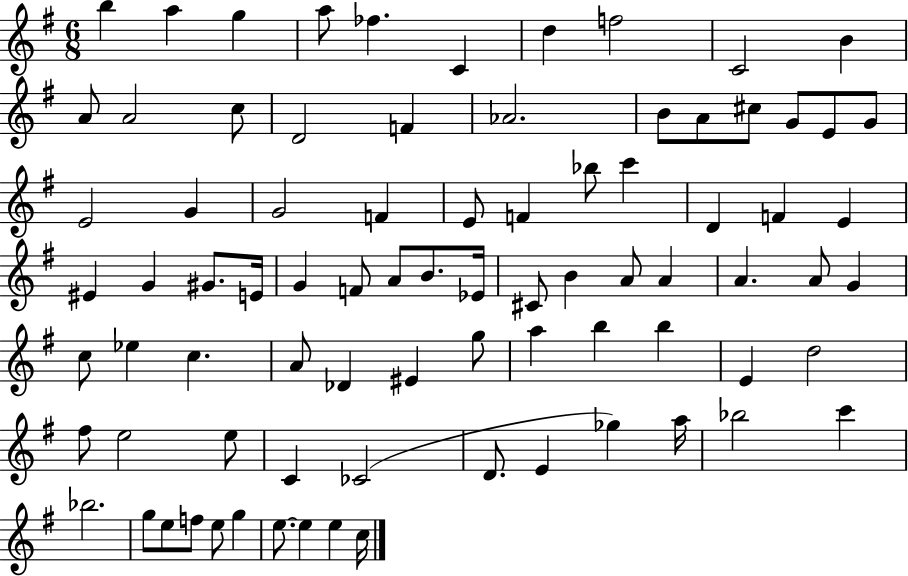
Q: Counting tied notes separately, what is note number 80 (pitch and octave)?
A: E5